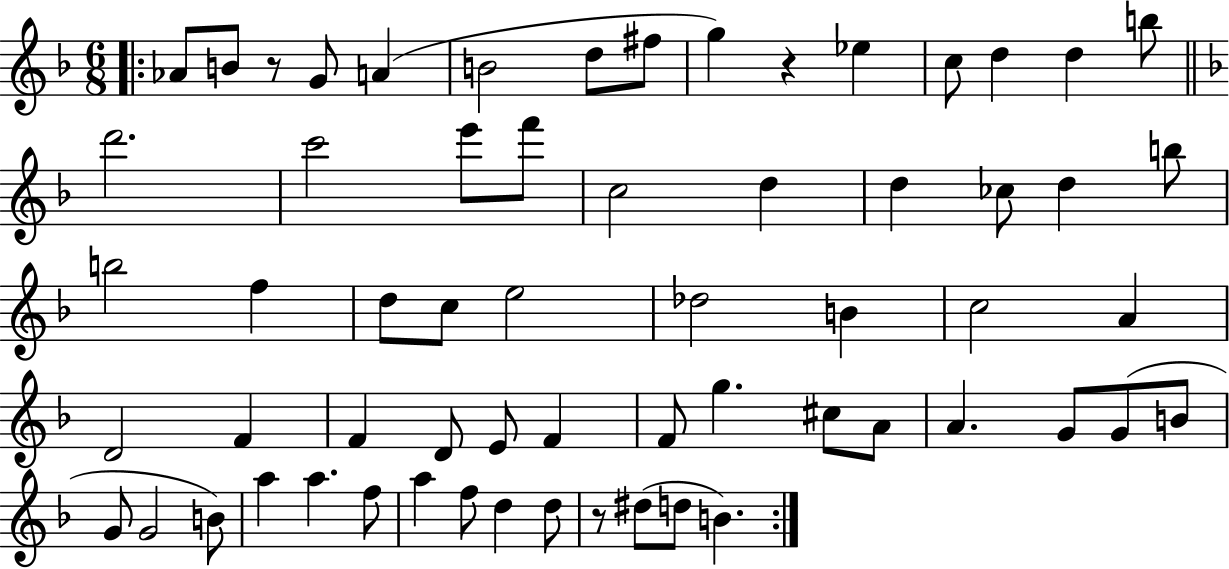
{
  \clef treble
  \numericTimeSignature
  \time 6/8
  \key f \major
  \repeat volta 2 { \bar ".|:" aes'8 b'8 r8 g'8 a'4( | b'2 d''8 fis''8 | g''4) r4 ees''4 | c''8 d''4 d''4 b''8 | \break \bar "||" \break \key f \major d'''2. | c'''2 e'''8 f'''8 | c''2 d''4 | d''4 ces''8 d''4 b''8 | \break b''2 f''4 | d''8 c''8 e''2 | des''2 b'4 | c''2 a'4 | \break d'2 f'4 | f'4 d'8 e'8 f'4 | f'8 g''4. cis''8 a'8 | a'4. g'8 g'8( b'8 | \break g'8 g'2 b'8) | a''4 a''4. f''8 | a''4 f''8 d''4 d''8 | r8 dis''8( d''8 b'4.) | \break }
}